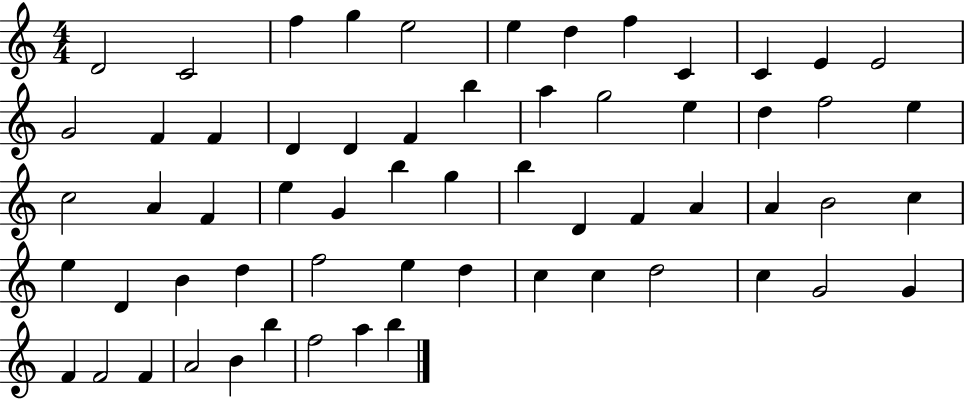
X:1
T:
M:4/4
L:1/8
K:C
D4 C4 | f2 g2 e4 | e2 d2 f2 C2 | C2 E2 E4 |
G4 F2 F2 | D2 D2 F2 b2 | a2 g4 e2 | d2 f4 e2 |
c4 A2 F2 | e2 G2 b2 g2 | b2 D2 F2 A2 | A2 B4 c2 |
e2 D2 B2 d2 | f4 e2 d2 | c2 c2 d4 | c2 G4 G2 |
F2 F4 F2 | A4 B2 b2 | f4 a2 b2 |]